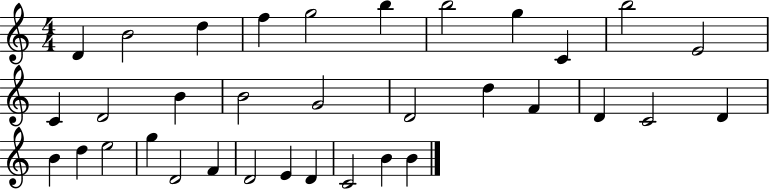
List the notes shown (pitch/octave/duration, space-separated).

D4/q B4/h D5/q F5/q G5/h B5/q B5/h G5/q C4/q B5/h E4/h C4/q D4/h B4/q B4/h G4/h D4/h D5/q F4/q D4/q C4/h D4/q B4/q D5/q E5/h G5/q D4/h F4/q D4/h E4/q D4/q C4/h B4/q B4/q